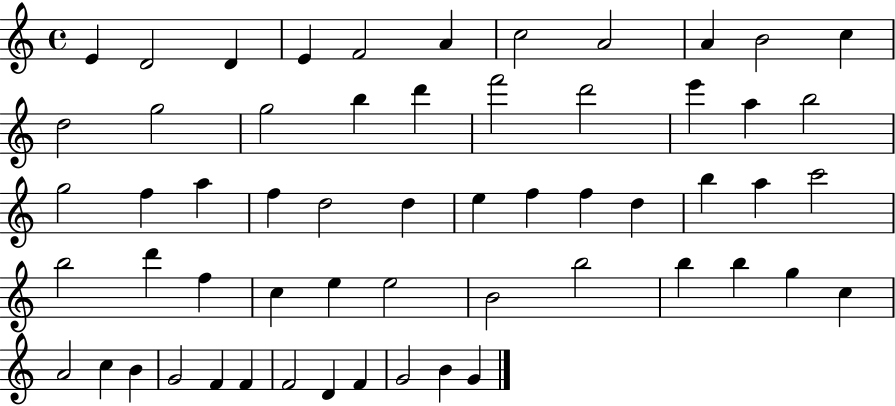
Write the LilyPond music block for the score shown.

{
  \clef treble
  \time 4/4
  \defaultTimeSignature
  \key c \major
  e'4 d'2 d'4 | e'4 f'2 a'4 | c''2 a'2 | a'4 b'2 c''4 | \break d''2 g''2 | g''2 b''4 d'''4 | f'''2 d'''2 | e'''4 a''4 b''2 | \break g''2 f''4 a''4 | f''4 d''2 d''4 | e''4 f''4 f''4 d''4 | b''4 a''4 c'''2 | \break b''2 d'''4 f''4 | c''4 e''4 e''2 | b'2 b''2 | b''4 b''4 g''4 c''4 | \break a'2 c''4 b'4 | g'2 f'4 f'4 | f'2 d'4 f'4 | g'2 b'4 g'4 | \break \bar "|."
}